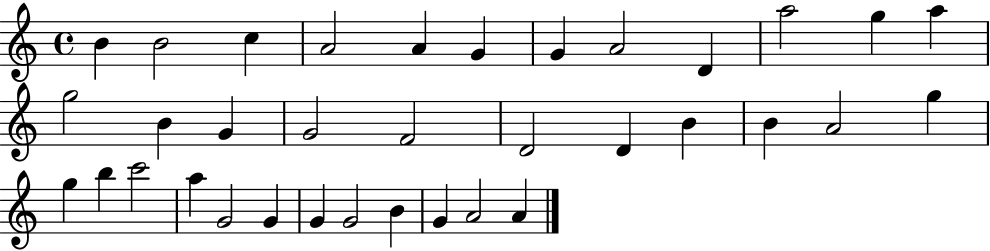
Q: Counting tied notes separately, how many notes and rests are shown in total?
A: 35